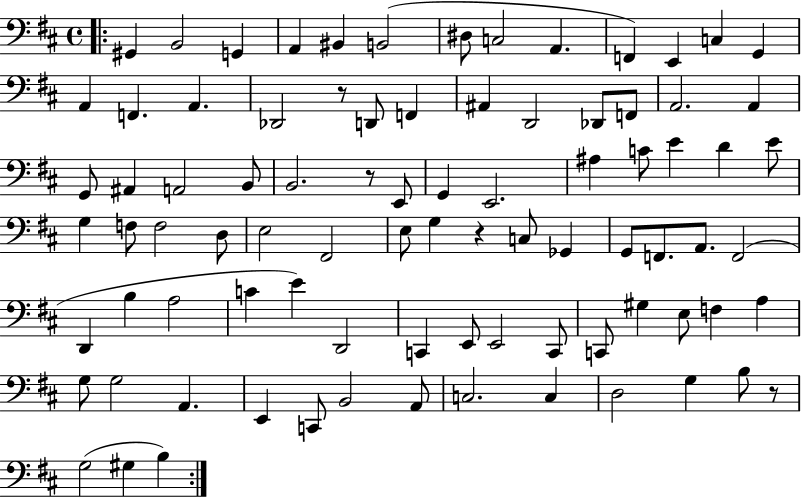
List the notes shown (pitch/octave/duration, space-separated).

G#2/q B2/h G2/q A2/q B#2/q B2/h D#3/e C3/h A2/q. F2/q E2/q C3/q G2/q A2/q F2/q. A2/q. Db2/h R/e D2/e F2/q A#2/q D2/h Db2/e F2/e A2/h. A2/q G2/e A#2/q A2/h B2/e B2/h. R/e E2/e G2/q E2/h. A#3/q C4/e E4/q D4/q E4/e G3/q F3/e F3/h D3/e E3/h F#2/h E3/e G3/q R/q C3/e Gb2/q G2/e F2/e. A2/e. F2/h D2/q B3/q A3/h C4/q E4/q D2/h C2/q E2/e E2/h C2/e C2/e G#3/q E3/e F3/q A3/q G3/e G3/h A2/q. E2/q C2/e B2/h A2/e C3/h. C3/q D3/h G3/q B3/e R/e G3/h G#3/q B3/q